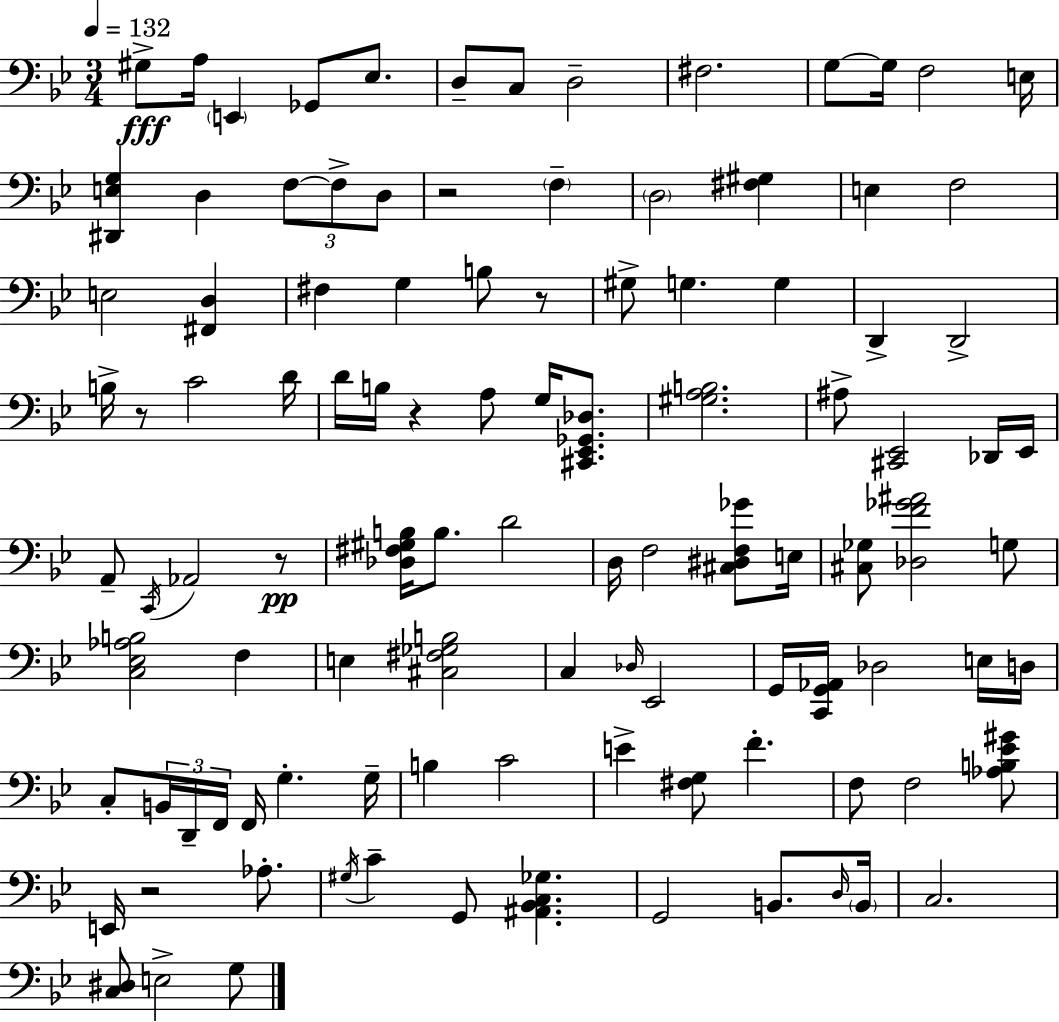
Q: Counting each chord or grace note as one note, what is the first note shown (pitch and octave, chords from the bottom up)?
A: G#3